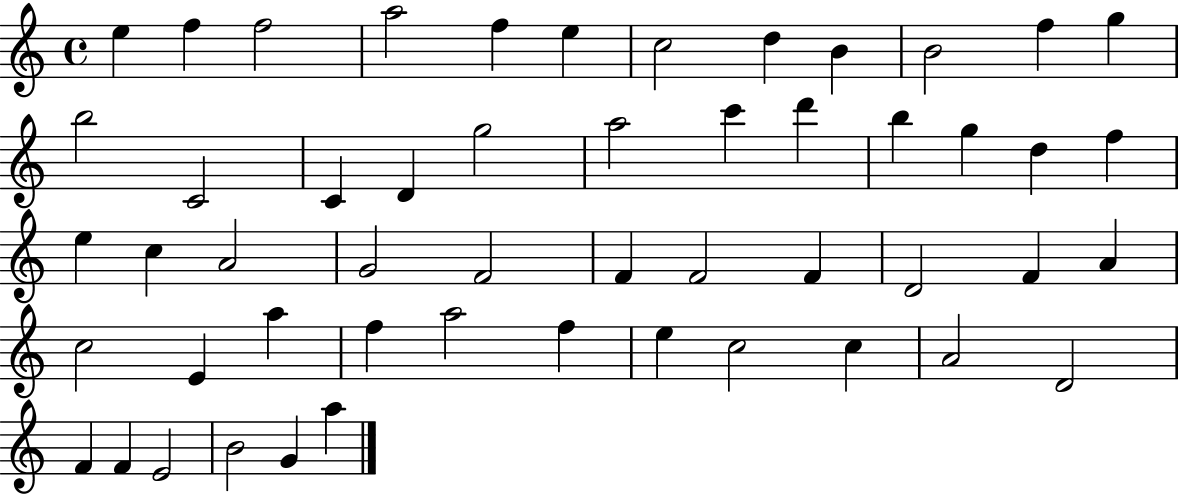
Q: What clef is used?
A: treble